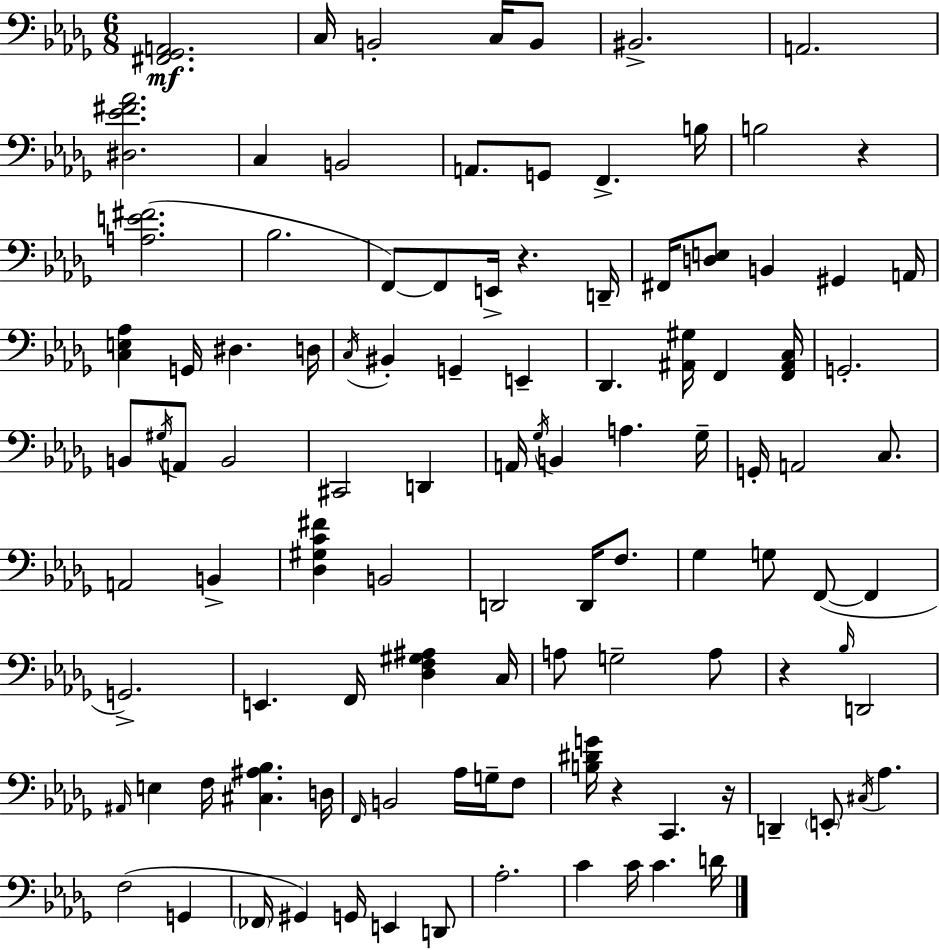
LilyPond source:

{
  \clef bass
  \numericTimeSignature
  \time 6/8
  \key bes \minor
  <fis, ges, a,>2.\mf | c16 b,2-. c16 b,8 | bis,2.-> | a,2. | \break <dis ees' fis' aes'>2. | c4 b,2 | a,8. g,8 f,4.-> b16 | b2 r4 | \break <a e' fis'>2.( | bes2. | f,8~) f,8 e,16-> r4. d,16-- | fis,16 <d e>8 b,4 gis,4 a,16 | \break <c e aes>4 g,16 dis4. d16 | \acciaccatura { c16 } bis,4-. g,4-- e,4-- | des,4. <ais, gis>16 f,4 <f, ais, c>16 | g,2.-. | \break b,8 \acciaccatura { gis16 } a,8 b,2 | cis,2 d,4 | a,16 \acciaccatura { ges16 } b,4 a4. ges16-- | g,16-. a,2 c8. | \break a,2 b,4-> | <des gis c' fis'>4 b,2 | d,2 d,16 f8. | ges4 g8 f,8~( f,4 | \break g,2.->) | e,4. f,16 <des f gis ais>4 c16 | a8 g2-- a8 | r4 \grace { bes16 } d,2 | \break \grace { ais,16 } e4 f16 <cis ais bes>4. d16 | \grace { f,16 } b,2 aes16 g16-- f8 | <b dis' g'>16 r4 c,4. r16 | d,4-- \parenthesize e,8-. \acciaccatura { cis16 } aes4. | \break f2( g,4 | \parenthesize fes,16 gis,4) g,16 e,4 d,8 | aes2.-. | c'4 c'16 c'4. d'16 | \break \bar "|."
}